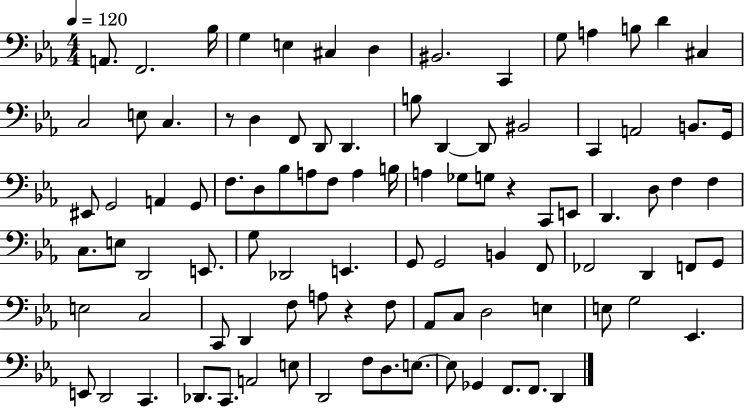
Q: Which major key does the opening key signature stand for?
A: Eb major